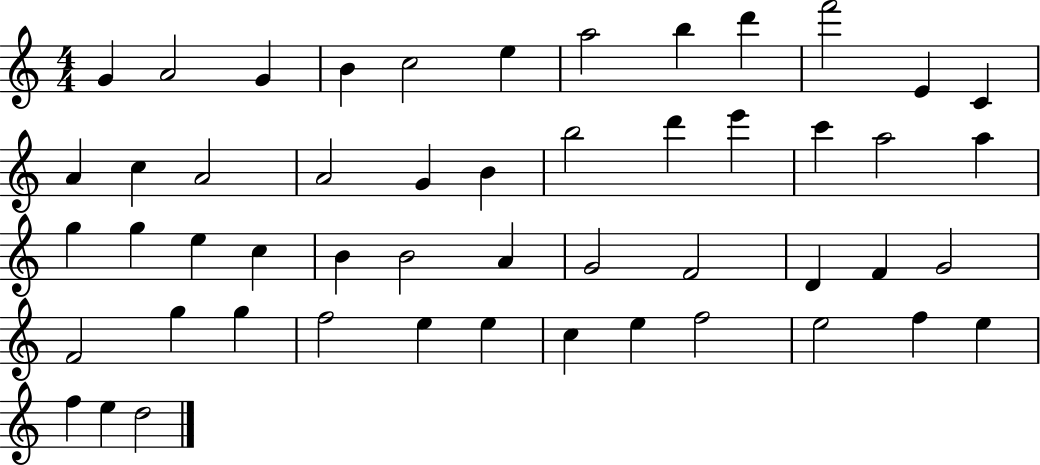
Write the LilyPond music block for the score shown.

{
  \clef treble
  \numericTimeSignature
  \time 4/4
  \key c \major
  g'4 a'2 g'4 | b'4 c''2 e''4 | a''2 b''4 d'''4 | f'''2 e'4 c'4 | \break a'4 c''4 a'2 | a'2 g'4 b'4 | b''2 d'''4 e'''4 | c'''4 a''2 a''4 | \break g''4 g''4 e''4 c''4 | b'4 b'2 a'4 | g'2 f'2 | d'4 f'4 g'2 | \break f'2 g''4 g''4 | f''2 e''4 e''4 | c''4 e''4 f''2 | e''2 f''4 e''4 | \break f''4 e''4 d''2 | \bar "|."
}